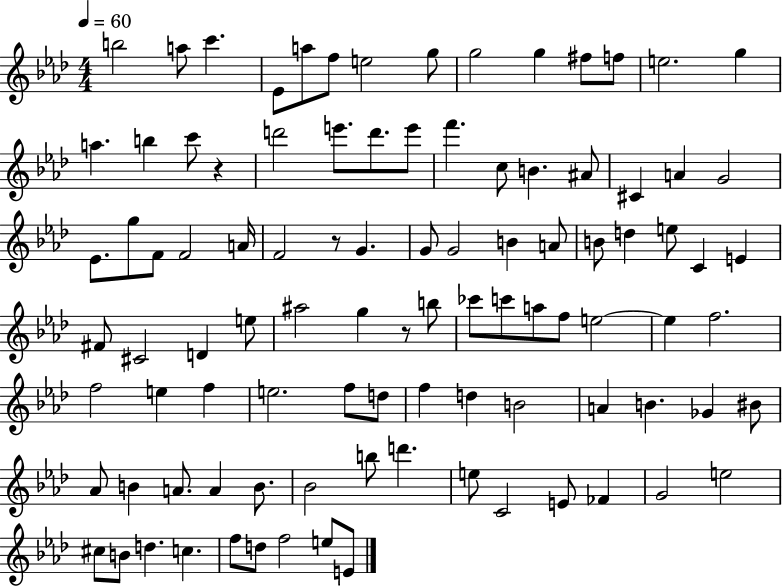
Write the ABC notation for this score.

X:1
T:
M:4/4
L:1/8
Q:1/4=60
K:Ab
=b4 =a c'3 | E =a f =e4 g | g4 g2 ^f =f | =e6 g2 |
=a3 =b2 c' z2 | =d'4 =e'3/2 =d'3/2 =e' | f'3 c =B3 ^A | ^C2 =A2 G4 |
E3/2 g F F4 =A/2 | F4 z G3 | G G4 =B2 =A | =B =d2 =e C2 =E2 |
^F ^C4 =D2 =e | ^a4 g2 z =b | _c' =c' =a f =e4- | =e2 f6 |
f4 =e2 f2 | =e6 f =d | f2 =d2 =B4 | =A2 =B3 _G2 ^B |
A =B2 =A3/2 =A2 =B3/2 | B4 =b =d'3 | =e C4 =E _F2 | G4 =e4 |
^c =B =d3 =c3 | f =d f4 =e =E |]